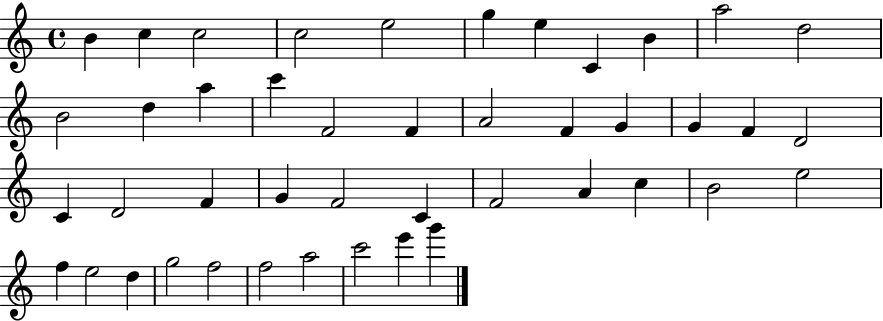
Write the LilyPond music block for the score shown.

{
  \clef treble
  \time 4/4
  \defaultTimeSignature
  \key c \major
  b'4 c''4 c''2 | c''2 e''2 | g''4 e''4 c'4 b'4 | a''2 d''2 | \break b'2 d''4 a''4 | c'''4 f'2 f'4 | a'2 f'4 g'4 | g'4 f'4 d'2 | \break c'4 d'2 f'4 | g'4 f'2 c'4 | f'2 a'4 c''4 | b'2 e''2 | \break f''4 e''2 d''4 | g''2 f''2 | f''2 a''2 | c'''2 e'''4 g'''4 | \break \bar "|."
}